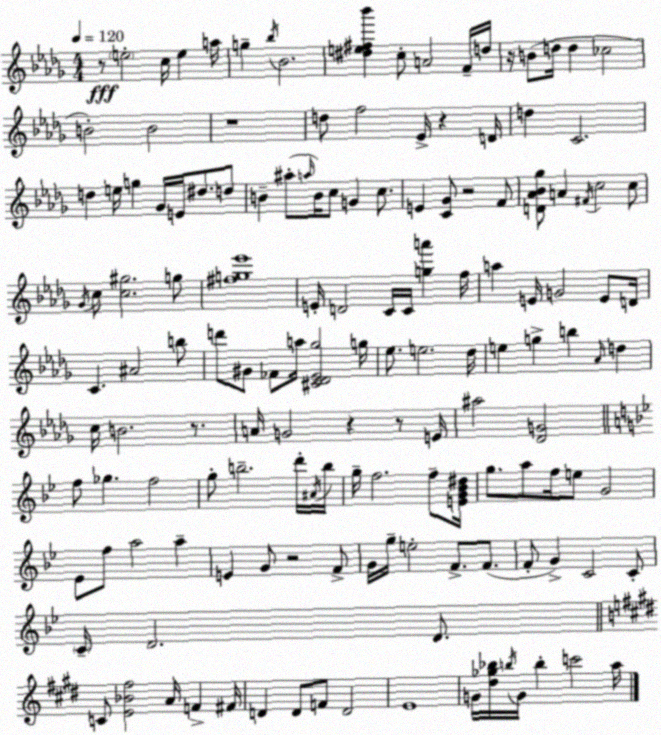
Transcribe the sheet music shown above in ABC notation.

X:1
T:
M:4/4
L:1/8
Q:1/4=120
K:Bbm
!fff!z .=e4 c/2 =e2 =a/2 | !tenuto!=g2 {/b/2} B6 | [^d=e^fb']2 .c =A4 !tenuto!=F/2 =d/2 | z/2 (=B =d/2 =d2 _c4 |
.=B4) =B4 | z8 | =d f4 !accent!E/2 z2 =D/2 | =d2 C6 |
=d2 =e/2 =g2 _G/2 =E/2 ^d3/2 =d | !tenuto!=B2 (.^a {=a/2} =B/2) c =G2 c3/2 | =E2 [CG] z4 F | [=DABg] =A2 {/^F/2} c4 c |
{/G/2} c [c^g]6 =g | [^f=ge']8 | .=E/2 =D4 C/2 C/2 [=g=a']2 f/2 | =a2 =E/2 =G4 =E =D/2 |
C3 ^A4 =b | =d' ^G _F =a/2 [^C_DE_g]4 =g/2 | e3/2 =e6 d/2 | =e2 !accent!=g2 =b2 {A/2} =d2 |
c/2 =B6 z3/2 | =A/2 =G4 z2 z =E/2 | ^a4 [D=G]4 ||
K:Bb
f _g3 f4 | .g !tenuto!=b6 .d'/2 {/^A/2} =b/2 | !tenuto!g/2 f6 !tenuto!f [=EGB^d]/2 | g3/2 a f/2 =e G4 |
E f a4 !tenuto!a2 | =E2 G z4 !accent!F | G/2 !tenuto!g/2 .=e4 !accent!F3/2 (F3/2 | .F !accent!G2) C4 .C |
!tenuto!C/2 D6 D3/2 ||
K:E
=C [E_Bf]4 A/2 !accent!=F2 ^F/2 | =D2 =D =F =D4 | E8 | =G/2 [d_g_b]/2 {/=b/2} =G/2 .=b2 =c'4 a/2 |]